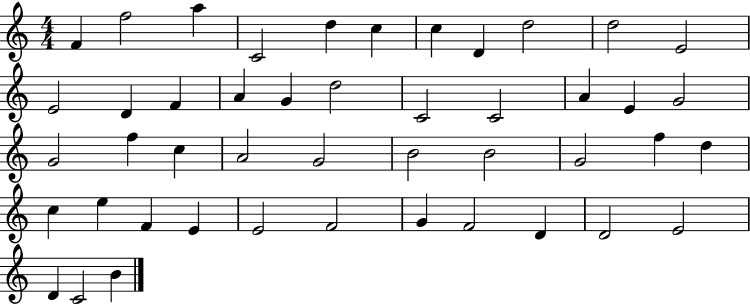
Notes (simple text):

F4/q F5/h A5/q C4/h D5/q C5/q C5/q D4/q D5/h D5/h E4/h E4/h D4/q F4/q A4/q G4/q D5/h C4/h C4/h A4/q E4/q G4/h G4/h F5/q C5/q A4/h G4/h B4/h B4/h G4/h F5/q D5/q C5/q E5/q F4/q E4/q E4/h F4/h G4/q F4/h D4/q D4/h E4/h D4/q C4/h B4/q